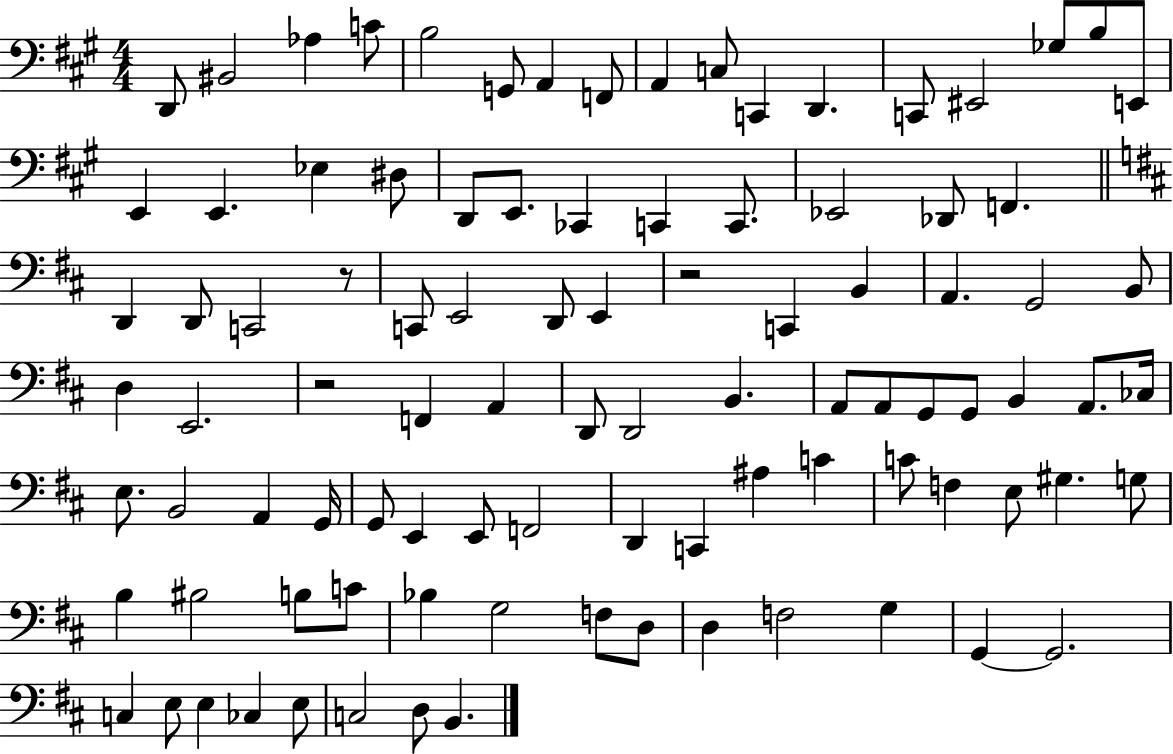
X:1
T:
M:4/4
L:1/8
K:A clef=bass
D,, ^B,,4 _A,2 =C | B,4 =G,, A,,2 =F,, | A,,2 =C, =C,,2 D,,3 | =C,, ^E,,4 _G, B, =E,, |
E,,2 E,,3 _E,2 ^D, | D,, E,,3/2 _C,,2 =C,,2 =C,,3/2 | _E,,4 _D,, =F,,3 ||
K:D clef=bass
D,,2 D,, =C,,4 z | =C,, E,,4 D,, E,,2 | z4 =C,,2 B,,2 | A,,3 G,,4 B,, |
D,2 E,,6 | z4 =F,,2 A,,2 | D,, D,,4 B,,3 | A,, A,, G,, G,, B,,2 A,,3/2 _C,/2 |
E,3/2 B,,4 A,,2 G,,/2 | G,, E,,2 E,, =F,,4 | D,,2 =C,,2 ^A,2 =C2 | =C =F,2 E, ^G,3 =G, |
B,2 ^B,4 =B, =C | _B,2 G,4 =F, D, | D,2 =F,4 G,2 | G,,2- G,,6 |
=C,2 E, E,2 _C,2 E, | =C,4 D, B,,3 |]